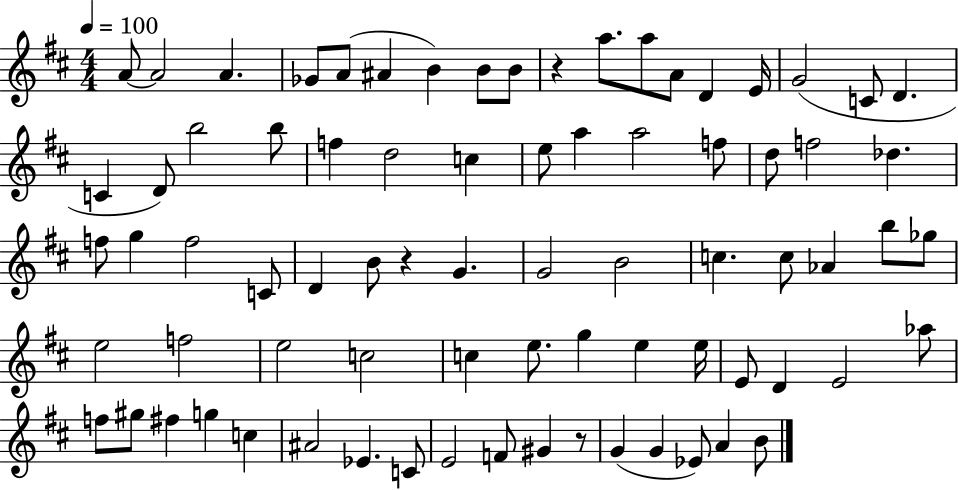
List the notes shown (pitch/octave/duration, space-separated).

A4/e A4/h A4/q. Gb4/e A4/e A#4/q B4/q B4/e B4/e R/q A5/e. A5/e A4/e D4/q E4/s G4/h C4/e D4/q. C4/q D4/e B5/h B5/e F5/q D5/h C5/q E5/e A5/q A5/h F5/e D5/e F5/h Db5/q. F5/e G5/q F5/h C4/e D4/q B4/e R/q G4/q. G4/h B4/h C5/q. C5/e Ab4/q B5/e Gb5/e E5/h F5/h E5/h C5/h C5/q E5/e. G5/q E5/q E5/s E4/e D4/q E4/h Ab5/e F5/e G#5/e F#5/q G5/q C5/q A#4/h Eb4/q. C4/e E4/h F4/e G#4/q R/e G4/q G4/q Eb4/e A4/q B4/e